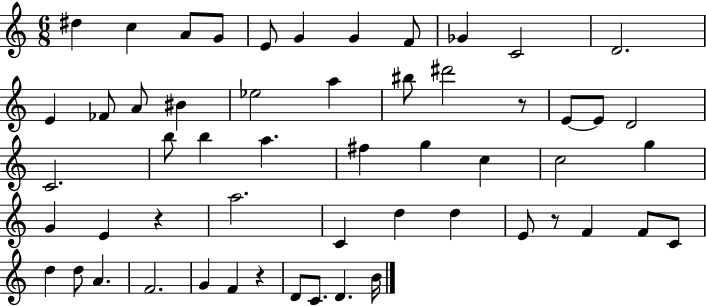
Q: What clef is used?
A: treble